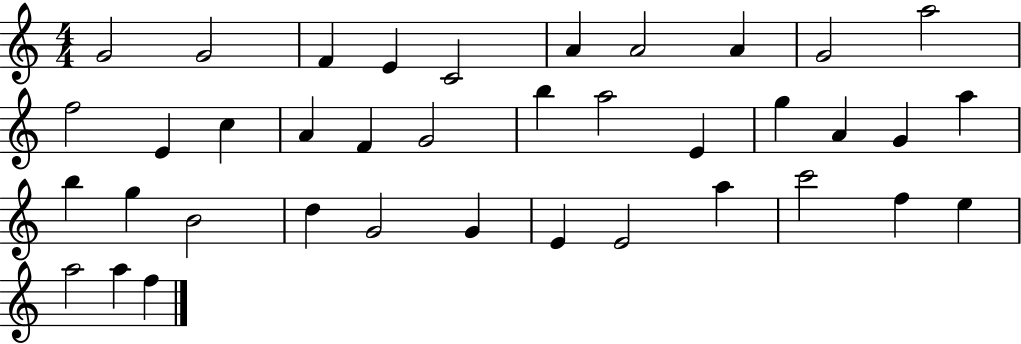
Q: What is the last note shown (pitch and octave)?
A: F5